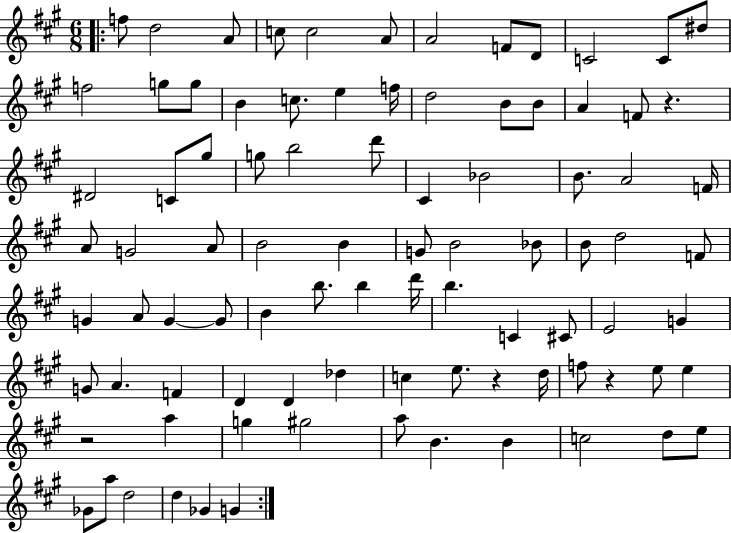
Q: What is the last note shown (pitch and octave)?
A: G4